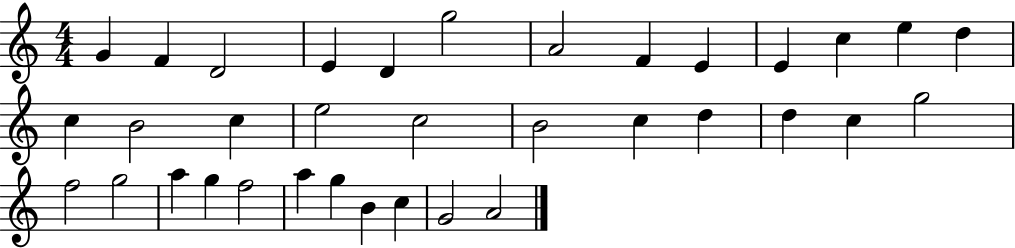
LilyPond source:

{
  \clef treble
  \numericTimeSignature
  \time 4/4
  \key c \major
  g'4 f'4 d'2 | e'4 d'4 g''2 | a'2 f'4 e'4 | e'4 c''4 e''4 d''4 | \break c''4 b'2 c''4 | e''2 c''2 | b'2 c''4 d''4 | d''4 c''4 g''2 | \break f''2 g''2 | a''4 g''4 f''2 | a''4 g''4 b'4 c''4 | g'2 a'2 | \break \bar "|."
}